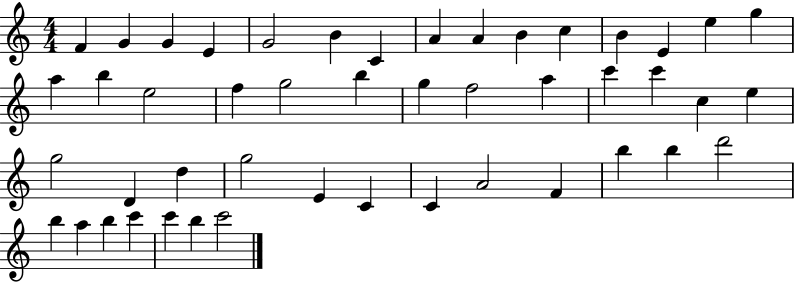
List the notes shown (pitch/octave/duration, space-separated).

F4/q G4/q G4/q E4/q G4/h B4/q C4/q A4/q A4/q B4/q C5/q B4/q E4/q E5/q G5/q A5/q B5/q E5/h F5/q G5/h B5/q G5/q F5/h A5/q C6/q C6/q C5/q E5/q G5/h D4/q D5/q G5/h E4/q C4/q C4/q A4/h F4/q B5/q B5/q D6/h B5/q A5/q B5/q C6/q C6/q B5/q C6/h